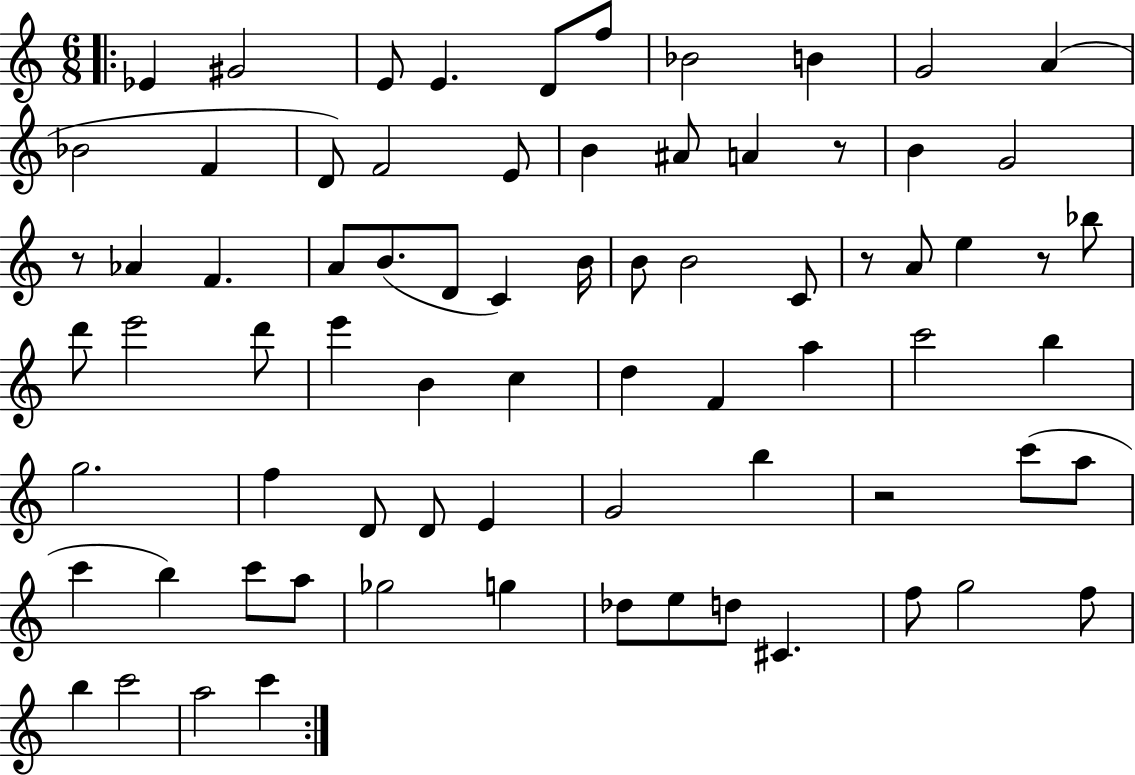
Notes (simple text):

Eb4/q G#4/h E4/e E4/q. D4/e F5/e Bb4/h B4/q G4/h A4/q Bb4/h F4/q D4/e F4/h E4/e B4/q A#4/e A4/q R/e B4/q G4/h R/e Ab4/q F4/q. A4/e B4/e. D4/e C4/q B4/s B4/e B4/h C4/e R/e A4/e E5/q R/e Bb5/e D6/e E6/h D6/e E6/q B4/q C5/q D5/q F4/q A5/q C6/h B5/q G5/h. F5/q D4/e D4/e E4/q G4/h B5/q R/h C6/e A5/e C6/q B5/q C6/e A5/e Gb5/h G5/q Db5/e E5/e D5/e C#4/q. F5/e G5/h F5/e B5/q C6/h A5/h C6/q